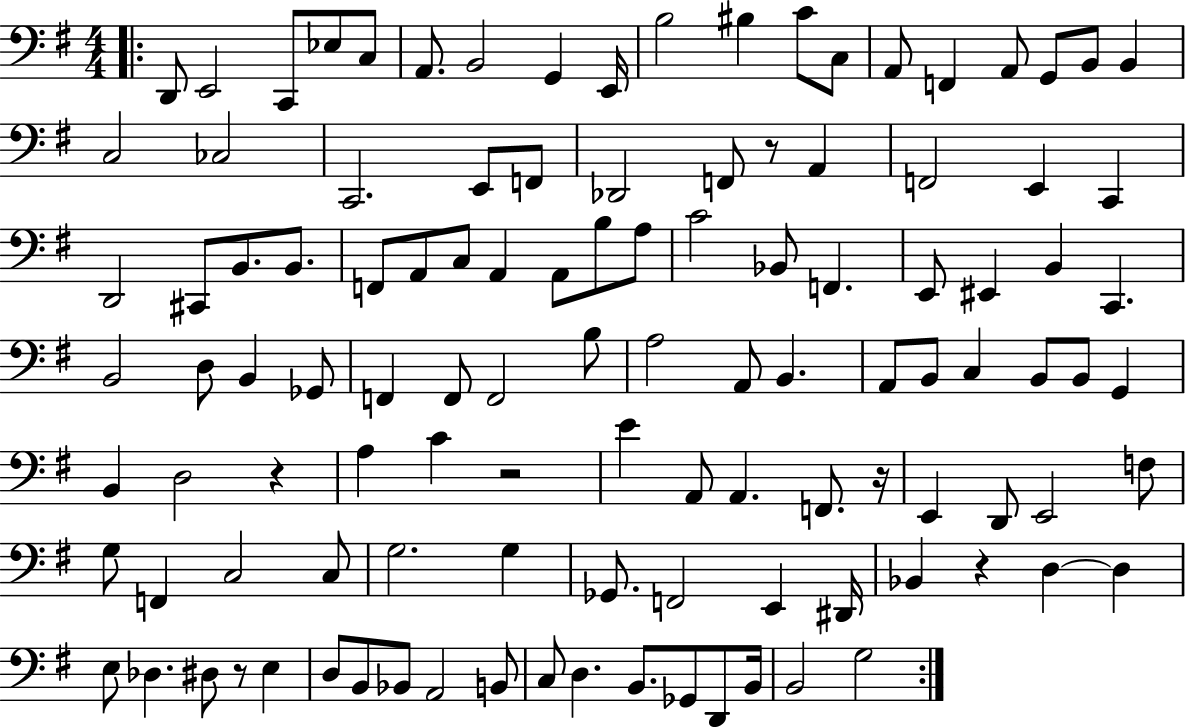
D2/e E2/h C2/e Eb3/e C3/e A2/e. B2/h G2/q E2/s B3/h B#3/q C4/e C3/e A2/e F2/q A2/e G2/e B2/e B2/q C3/h Cb3/h C2/h. E2/e F2/e Db2/h F2/e R/e A2/q F2/h E2/q C2/q D2/h C#2/e B2/e. B2/e. F2/e A2/e C3/e A2/q A2/e B3/e A3/e C4/h Bb2/e F2/q. E2/e E#2/q B2/q C2/q. B2/h D3/e B2/q Gb2/e F2/q F2/e F2/h B3/e A3/h A2/e B2/q. A2/e B2/e C3/q B2/e B2/e G2/q B2/q D3/h R/q A3/q C4/q R/h E4/q A2/e A2/q. F2/e. R/s E2/q D2/e E2/h F3/e G3/e F2/q C3/h C3/e G3/h. G3/q Gb2/e. F2/h E2/q D#2/s Bb2/q R/q D3/q D3/q E3/e Db3/q. D#3/e R/e E3/q D3/e B2/e Bb2/e A2/h B2/e C3/e D3/q. B2/e. Gb2/e D2/e B2/s B2/h G3/h